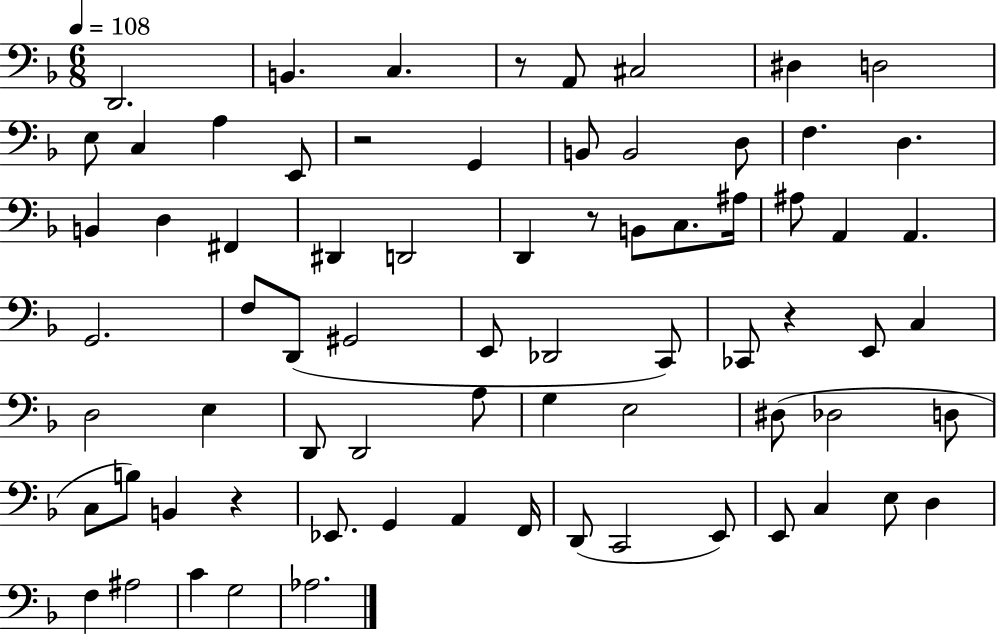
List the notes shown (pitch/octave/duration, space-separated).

D2/h. B2/q. C3/q. R/e A2/e C#3/h D#3/q D3/h E3/e C3/q A3/q E2/e R/h G2/q B2/e B2/h D3/e F3/q. D3/q. B2/q D3/q F#2/q D#2/q D2/h D2/q R/e B2/e C3/e. A#3/s A#3/e A2/q A2/q. G2/h. F3/e D2/e G#2/h E2/e Db2/h C2/e Cb2/e R/q E2/e C3/q D3/h E3/q D2/e D2/h A3/e G3/q E3/h D#3/e Db3/h D3/e C3/e B3/e B2/q R/q Eb2/e. G2/q A2/q F2/s D2/e C2/h E2/e E2/e C3/q E3/e D3/q F3/q A#3/h C4/q G3/h Ab3/h.